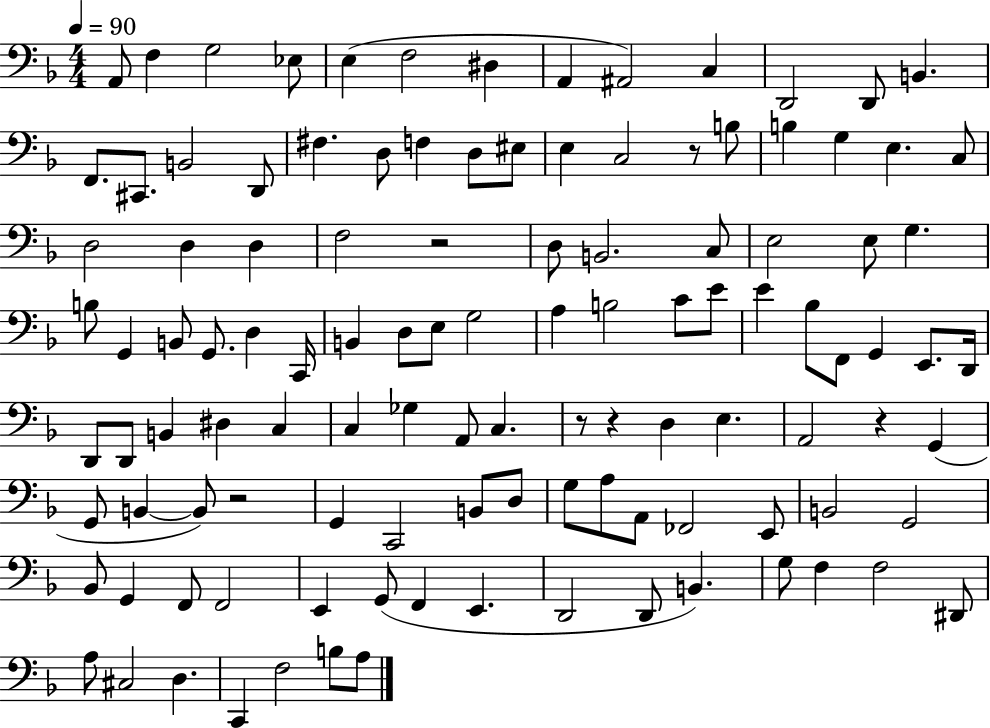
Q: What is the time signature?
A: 4/4